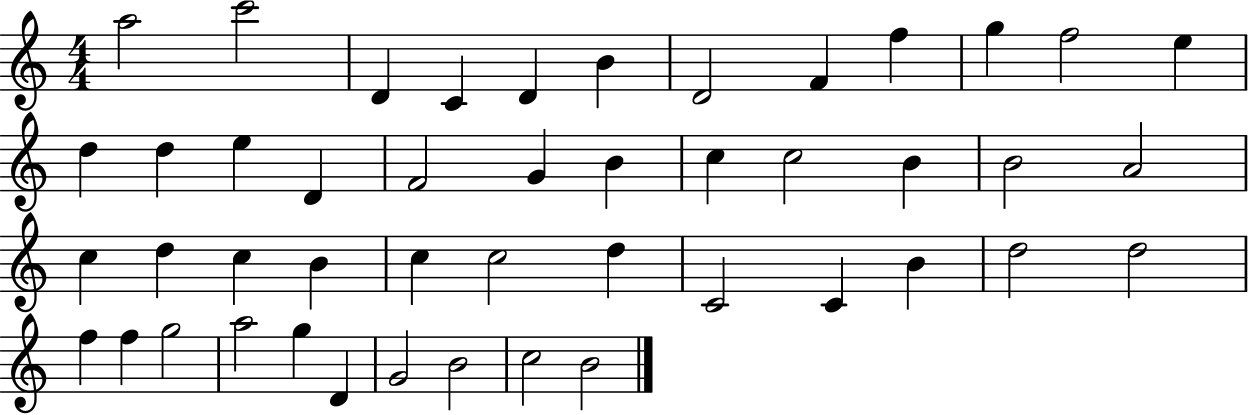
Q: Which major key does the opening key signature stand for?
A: C major